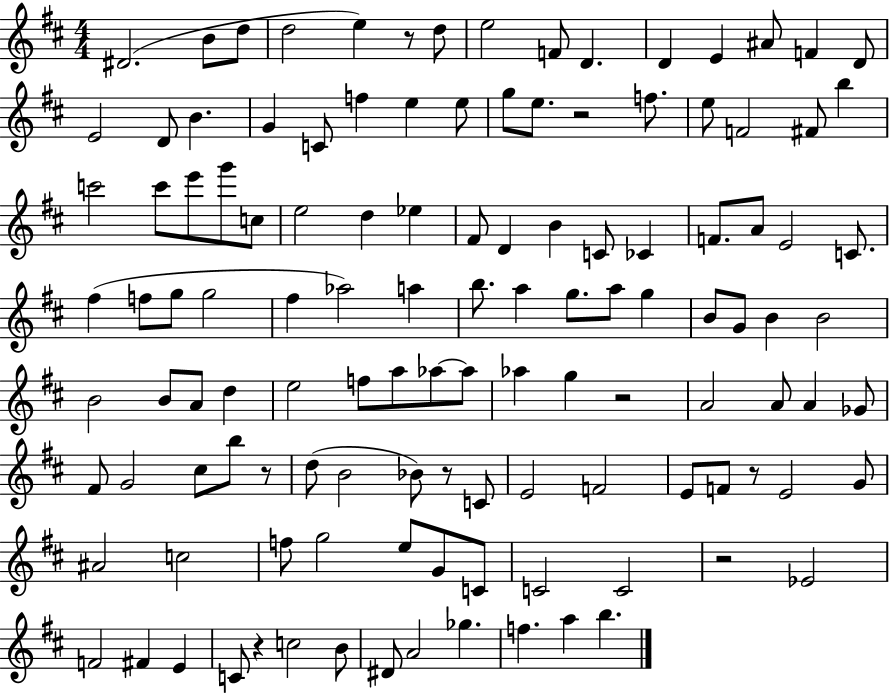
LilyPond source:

{
  \clef treble
  \numericTimeSignature
  \time 4/4
  \key d \major
  dis'2.( b'8 d''8 | d''2 e''4) r8 d''8 | e''2 f'8 d'4. | d'4 e'4 ais'8 f'4 d'8 | \break e'2 d'8 b'4. | g'4 c'8 f''4 e''4 e''8 | g''8 e''8. r2 f''8. | e''8 f'2 fis'8 b''4 | \break c'''2 c'''8 e'''8 g'''8 c''8 | e''2 d''4 ees''4 | fis'8 d'4 b'4 c'8 ces'4 | f'8. a'8 e'2 c'8. | \break fis''4( f''8 g''8 g''2 | fis''4 aes''2) a''4 | b''8. a''4 g''8. a''8 g''4 | b'8 g'8 b'4 b'2 | \break b'2 b'8 a'8 d''4 | e''2 f''8 a''8 aes''8~ aes''8 | aes''4 g''4 r2 | a'2 a'8 a'4 ges'8 | \break fis'8 g'2 cis''8 b''8 r8 | d''8( b'2 bes'8) r8 c'8 | e'2 f'2 | e'8 f'8 r8 e'2 g'8 | \break ais'2 c''2 | f''8 g''2 e''8 g'8 c'8 | c'2 c'2 | r2 ees'2 | \break f'2 fis'4 e'4 | c'8 r4 c''2 b'8 | dis'8 a'2 ges''4. | f''4. a''4 b''4. | \break \bar "|."
}